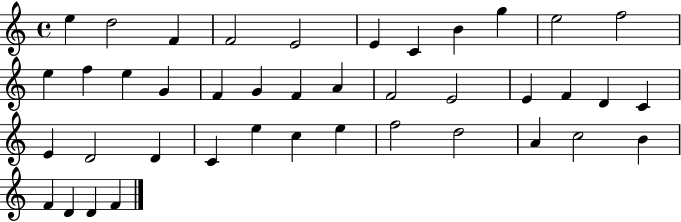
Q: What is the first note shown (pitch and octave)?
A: E5